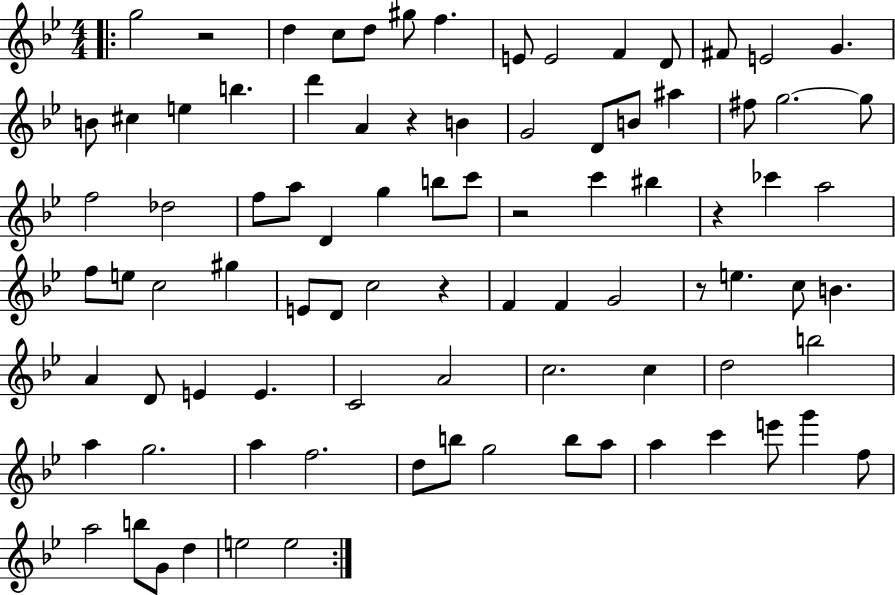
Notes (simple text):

G5/h R/h D5/q C5/e D5/e G#5/e F5/q. E4/e E4/h F4/q D4/e F#4/e E4/h G4/q. B4/e C#5/q E5/q B5/q. D6/q A4/q R/q B4/q G4/h D4/e B4/e A#5/q F#5/e G5/h. G5/e F5/h Db5/h F5/e A5/e D4/q G5/q B5/e C6/e R/h C6/q B#5/q R/q Cb6/q A5/h F5/e E5/e C5/h G#5/q E4/e D4/e C5/h R/q F4/q F4/q G4/h R/e E5/q. C5/e B4/q. A4/q D4/e E4/q E4/q. C4/h A4/h C5/h. C5/q D5/h B5/h A5/q G5/h. A5/q F5/h. D5/e B5/e G5/h B5/e A5/e A5/q C6/q E6/e G6/q F5/e A5/h B5/e G4/e D5/q E5/h E5/h